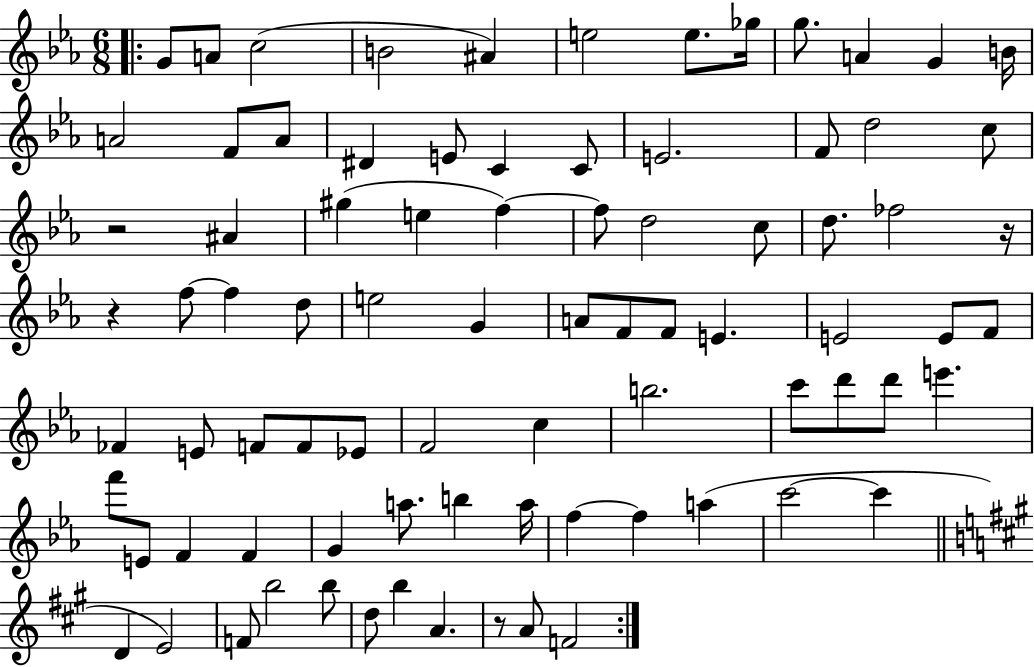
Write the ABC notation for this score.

X:1
T:
M:6/8
L:1/8
K:Eb
|: G =A (c4 | =B4 ^A2) | =e4 =e3/2 _g/2 | g3/2 =A2 G2 =B/2 |
=A4 F =A | ^D2 =E C2 C | =E6 | F d4 c |
z4 ^A2 | (^g2 =e2 f2-) | f d4 c | d3/2 _f4 z/2 |
z2 f- f2 d | =e4 G2 | =A F F =E3 | =E4 =E F |
_F2 =E =F =F _E | F4 c2 | =b6 | c' d' d' =e'3 |
f' =E F2 F2 | G2 =a3/2 =b2 =a/2 | f2- f2 (=a2 | c'4- c'2 ||
K:A
D2 E4) | =F b4 b | d b2 A3 | z A =F4 :|